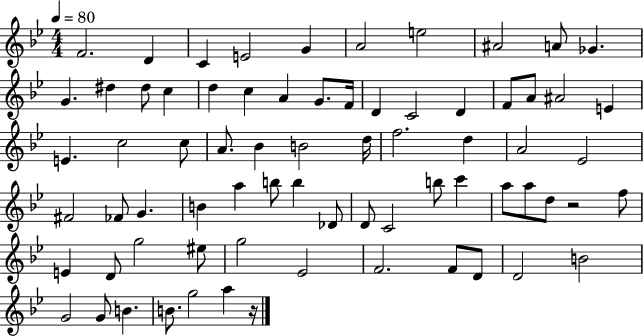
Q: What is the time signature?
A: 4/4